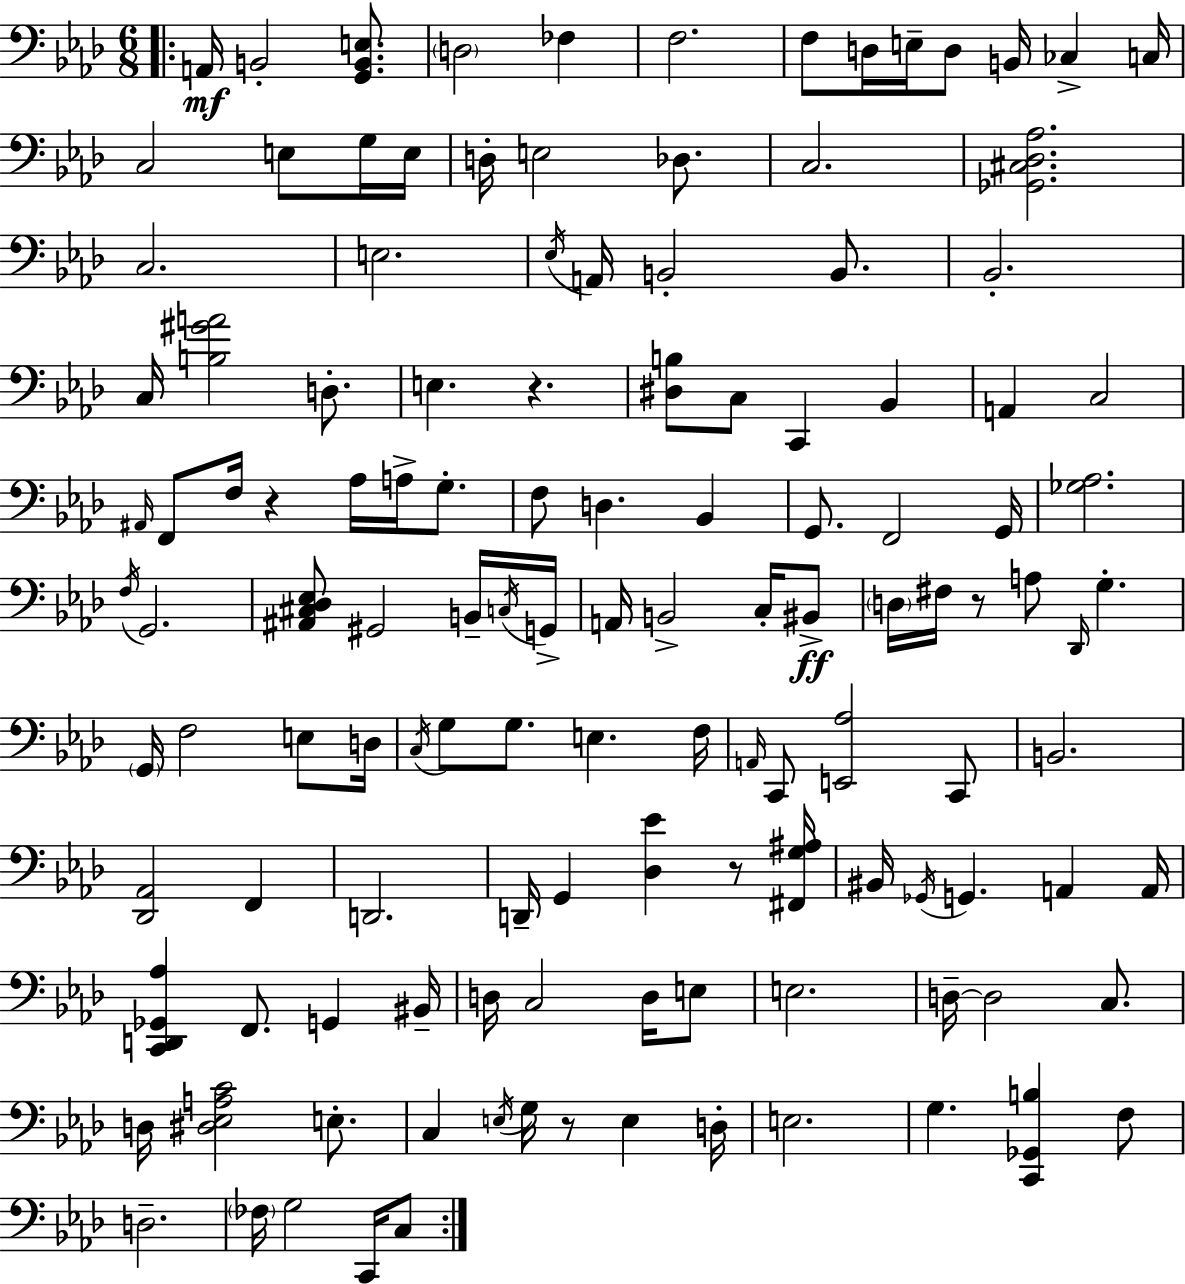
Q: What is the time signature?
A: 6/8